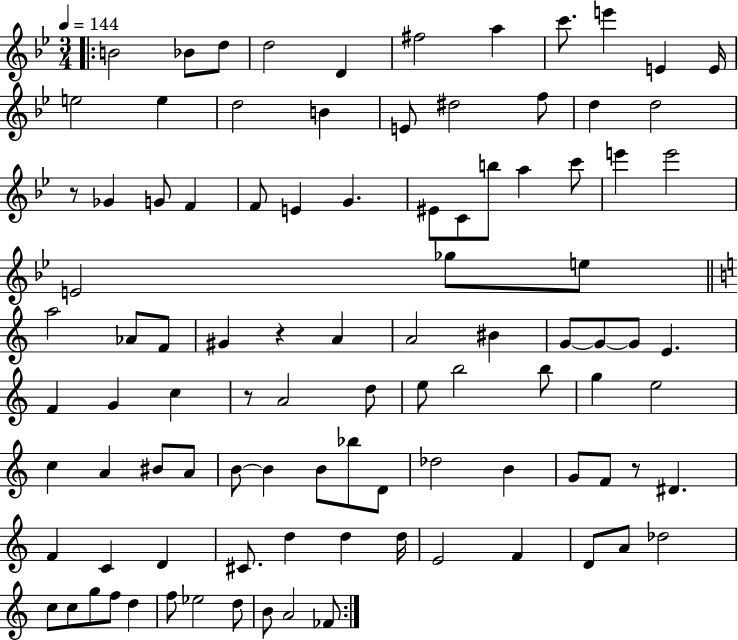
{
  \clef treble
  \numericTimeSignature
  \time 3/4
  \key bes \major
  \tempo 4 = 144
  \repeat volta 2 { \bar ".|:" b'2 bes'8 d''8 | d''2 d'4 | fis''2 a''4 | c'''8. e'''4 e'4 e'16 | \break e''2 e''4 | d''2 b'4 | e'8 dis''2 f''8 | d''4 d''2 | \break r8 ges'4 g'8 f'4 | f'8 e'4 g'4. | eis'8 c'8 b''8 a''4 c'''8 | e'''4 e'''2 | \break e'2 ges''8 e''8 | \bar "||" \break \key c \major a''2 aes'8 f'8 | gis'4 r4 a'4 | a'2 bis'4 | g'8~ g'8~ g'8 e'4. | \break f'4 g'4 c''4 | r8 a'2 d''8 | e''8 b''2 b''8 | g''4 e''2 | \break c''4 a'4 bis'8 a'8 | b'8~ b'4 b'8 bes''8 d'8 | des''2 b'4 | g'8 f'8 r8 dis'4. | \break f'4 c'4 d'4 | cis'8. d''4 d''4 d''16 | e'2 f'4 | d'8 a'8 des''2 | \break c''8 c''8 g''8 f''8 d''4 | f''8 ees''2 d''8 | b'8 a'2 fes'8 | }
}